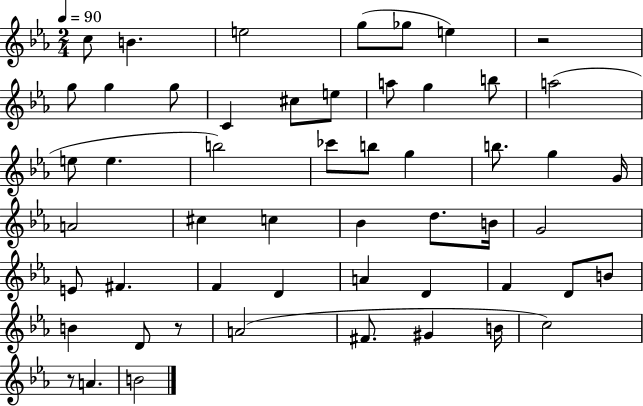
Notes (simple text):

C5/e B4/q. E5/h G5/e Gb5/e E5/q R/h G5/e G5/q G5/e C4/q C#5/e E5/e A5/e G5/q B5/e A5/h E5/e E5/q. B5/h Cb6/e B5/e G5/q B5/e. G5/q G4/s A4/h C#5/q C5/q Bb4/q D5/e. B4/s G4/h E4/e F#4/q. F4/q D4/q A4/q D4/q F4/q D4/e B4/e B4/q D4/e R/e A4/h F#4/e. G#4/q B4/s C5/h R/e A4/q. B4/h